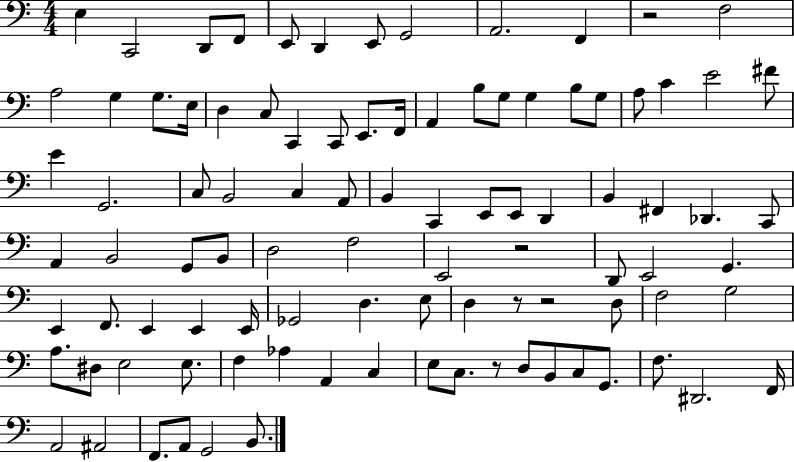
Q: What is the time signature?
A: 4/4